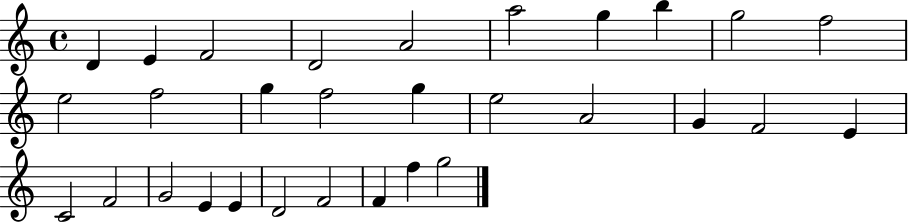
D4/q E4/q F4/h D4/h A4/h A5/h G5/q B5/q G5/h F5/h E5/h F5/h G5/q F5/h G5/q E5/h A4/h G4/q F4/h E4/q C4/h F4/h G4/h E4/q E4/q D4/h F4/h F4/q F5/q G5/h